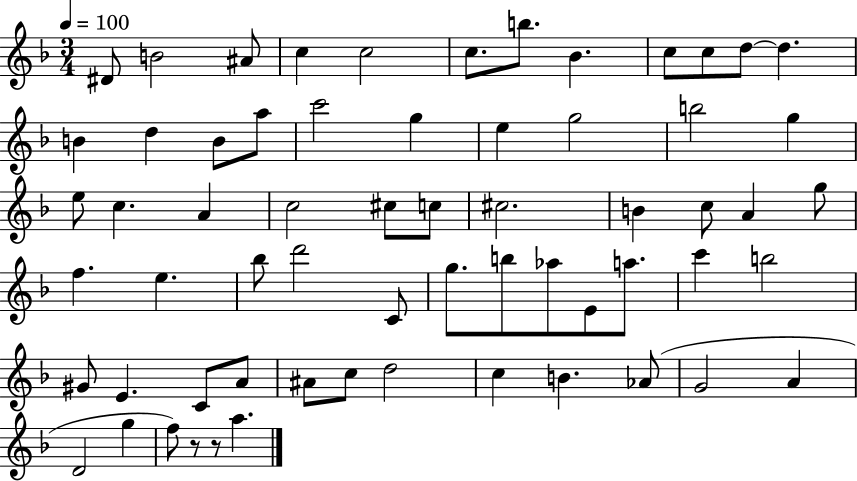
{
  \clef treble
  \numericTimeSignature
  \time 3/4
  \key f \major
  \tempo 4 = 100
  dis'8 b'2 ais'8 | c''4 c''2 | c''8. b''8. bes'4. | c''8 c''8 d''8~ d''4. | \break b'4 d''4 b'8 a''8 | c'''2 g''4 | e''4 g''2 | b''2 g''4 | \break e''8 c''4. a'4 | c''2 cis''8 c''8 | cis''2. | b'4 c''8 a'4 g''8 | \break f''4. e''4. | bes''8 d'''2 c'8 | g''8. b''8 aes''8 e'8 a''8. | c'''4 b''2 | \break gis'8 e'4. c'8 a'8 | ais'8 c''8 d''2 | c''4 b'4. aes'8( | g'2 a'4 | \break d'2 g''4 | f''8) r8 r8 a''4. | \bar "|."
}